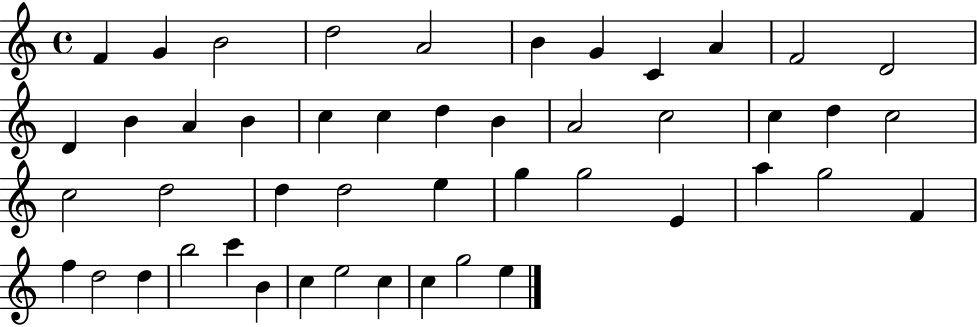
{
  \clef treble
  \time 4/4
  \defaultTimeSignature
  \key c \major
  f'4 g'4 b'2 | d''2 a'2 | b'4 g'4 c'4 a'4 | f'2 d'2 | \break d'4 b'4 a'4 b'4 | c''4 c''4 d''4 b'4 | a'2 c''2 | c''4 d''4 c''2 | \break c''2 d''2 | d''4 d''2 e''4 | g''4 g''2 e'4 | a''4 g''2 f'4 | \break f''4 d''2 d''4 | b''2 c'''4 b'4 | c''4 e''2 c''4 | c''4 g''2 e''4 | \break \bar "|."
}